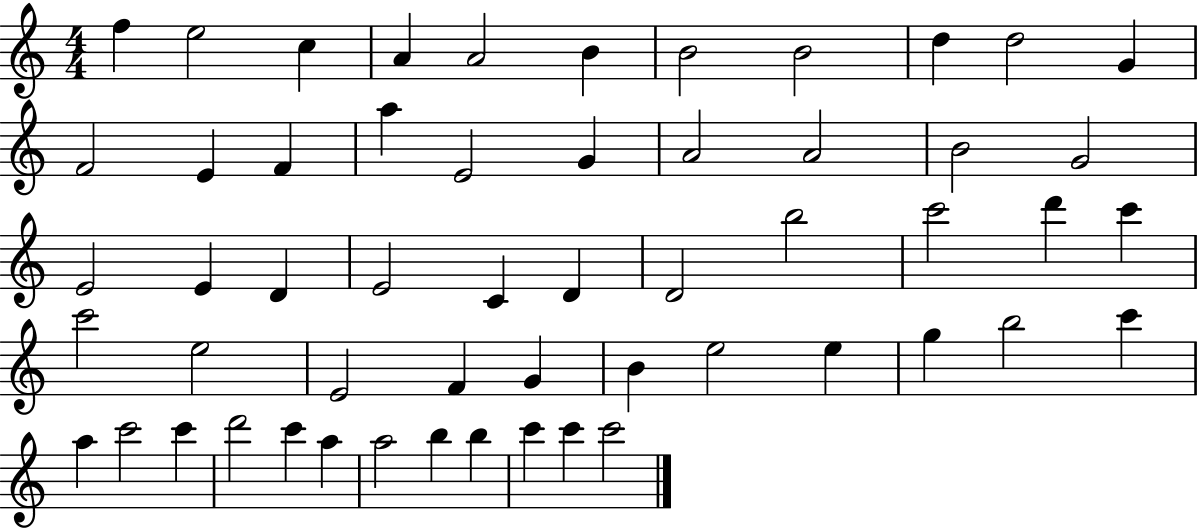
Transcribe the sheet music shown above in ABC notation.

X:1
T:
M:4/4
L:1/8
K:C
f2 e4 c2 | A2 A4 B2 | B4 B4 | d2 d4 G2 |
F4 E2 F2 | a2 E4 G2 | A4 A4 | B4 G4 |
E4 E2 D2 | E4 C2 D2 | D4 b4 | c'4 d'2 c'2 |
c'4 e4 | E4 F2 G2 | B2 e4 e2 | g2 b4 c'2 |
a2 c'4 c'2 | d'4 c'2 a2 | a4 b2 b2 | c'2 c'2 c'4 |]